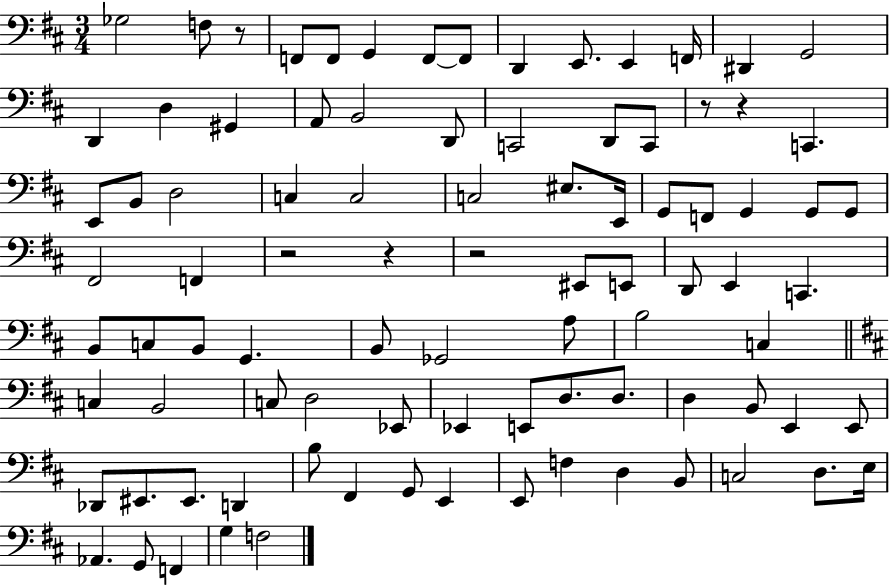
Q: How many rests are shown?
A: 6